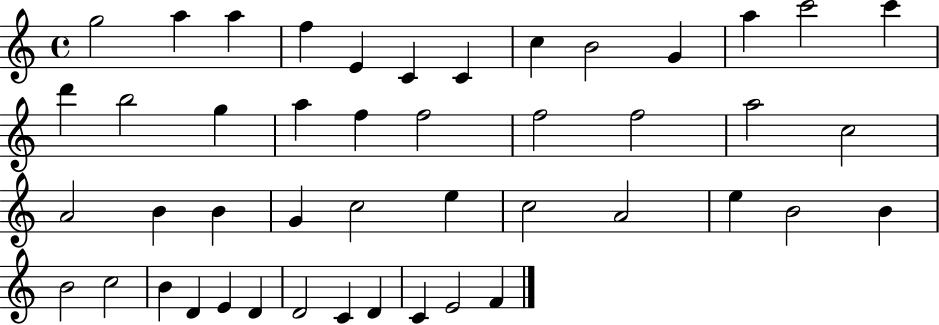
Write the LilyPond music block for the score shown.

{
  \clef treble
  \time 4/4
  \defaultTimeSignature
  \key c \major
  g''2 a''4 a''4 | f''4 e'4 c'4 c'4 | c''4 b'2 g'4 | a''4 c'''2 c'''4 | \break d'''4 b''2 g''4 | a''4 f''4 f''2 | f''2 f''2 | a''2 c''2 | \break a'2 b'4 b'4 | g'4 c''2 e''4 | c''2 a'2 | e''4 b'2 b'4 | \break b'2 c''2 | b'4 d'4 e'4 d'4 | d'2 c'4 d'4 | c'4 e'2 f'4 | \break \bar "|."
}